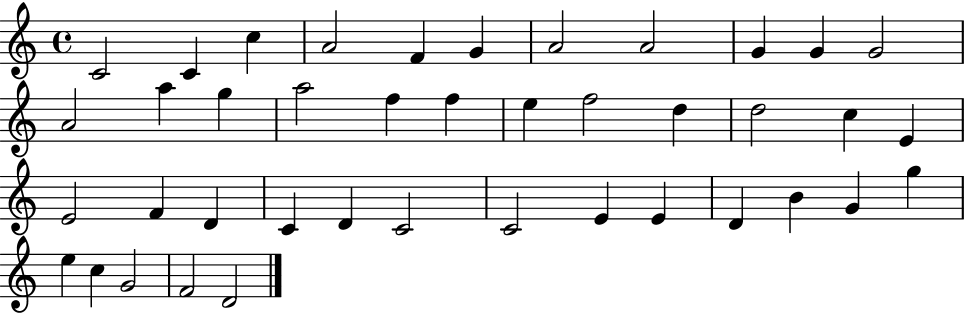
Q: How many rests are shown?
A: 0